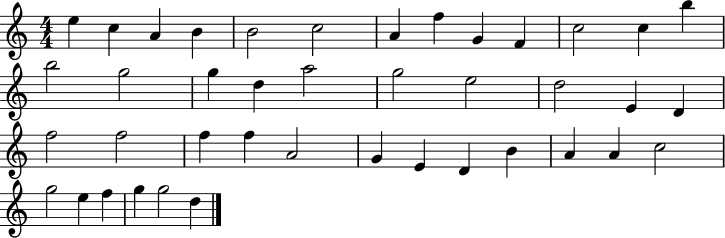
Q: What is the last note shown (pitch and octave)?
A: D5